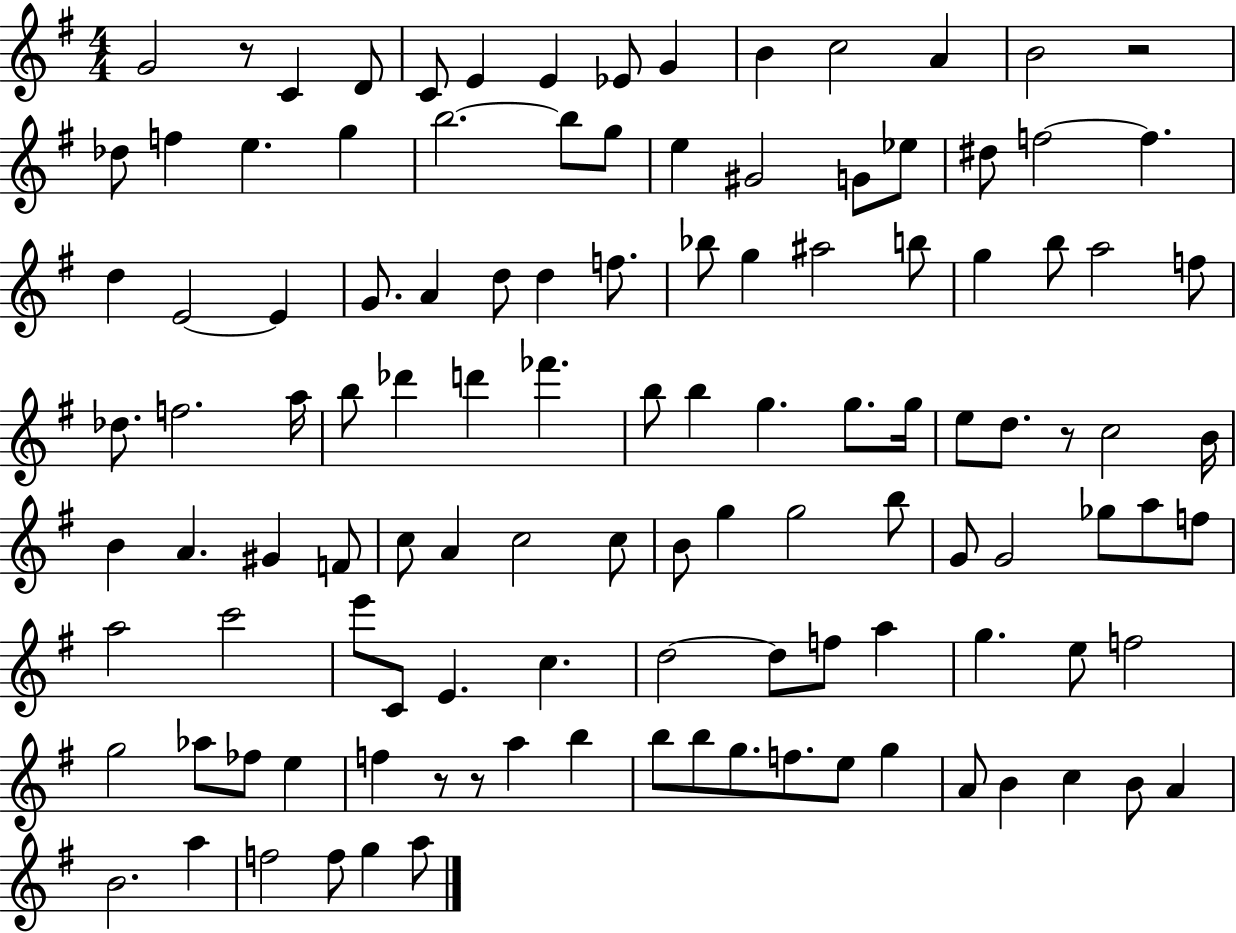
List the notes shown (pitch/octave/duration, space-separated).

G4/h R/e C4/q D4/e C4/e E4/q E4/q Eb4/e G4/q B4/q C5/h A4/q B4/h R/h Db5/e F5/q E5/q. G5/q B5/h. B5/e G5/e E5/q G#4/h G4/e Eb5/e D#5/e F5/h F5/q. D5/q E4/h E4/q G4/e. A4/q D5/e D5/q F5/e. Bb5/e G5/q A#5/h B5/e G5/q B5/e A5/h F5/e Db5/e. F5/h. A5/s B5/e Db6/q D6/q Fb6/q. B5/e B5/q G5/q. G5/e. G5/s E5/e D5/e. R/e C5/h B4/s B4/q A4/q. G#4/q F4/e C5/e A4/q C5/h C5/e B4/e G5/q G5/h B5/e G4/e G4/h Gb5/e A5/e F5/e A5/h C6/h E6/e C4/e E4/q. C5/q. D5/h D5/e F5/e A5/q G5/q. E5/e F5/h G5/h Ab5/e Fb5/e E5/q F5/q R/e R/e A5/q B5/q B5/e B5/e G5/e. F5/e. E5/e G5/q A4/e B4/q C5/q B4/e A4/q B4/h. A5/q F5/h F5/e G5/q A5/e